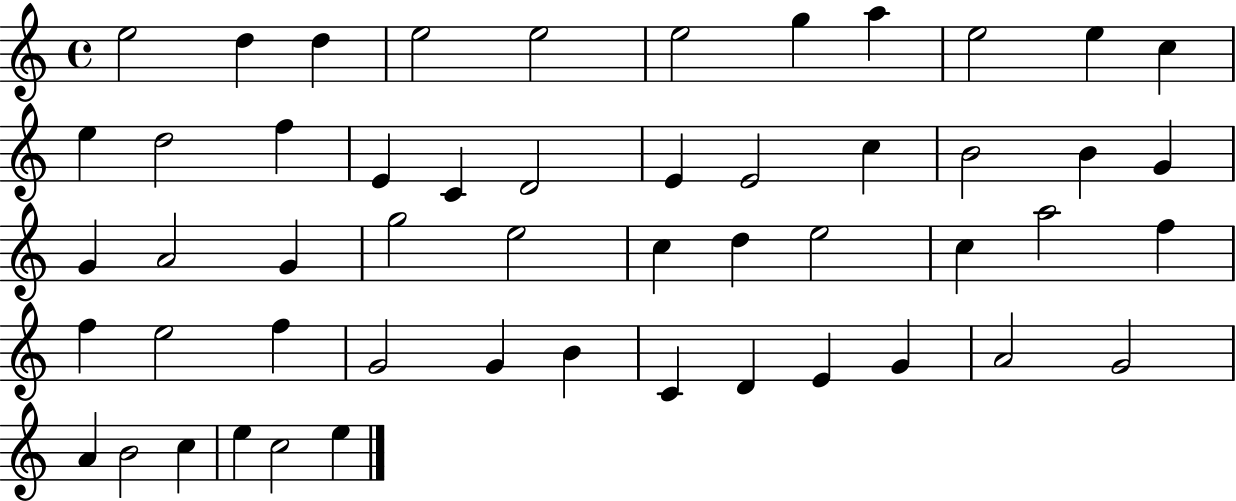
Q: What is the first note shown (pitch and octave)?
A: E5